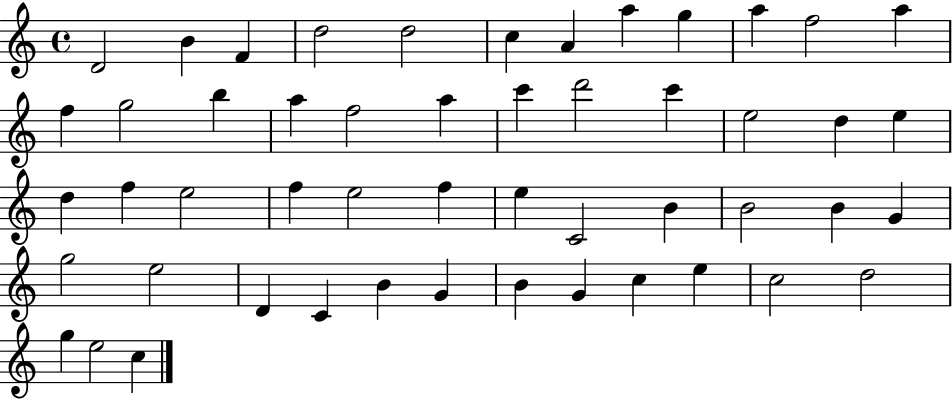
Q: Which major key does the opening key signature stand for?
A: C major